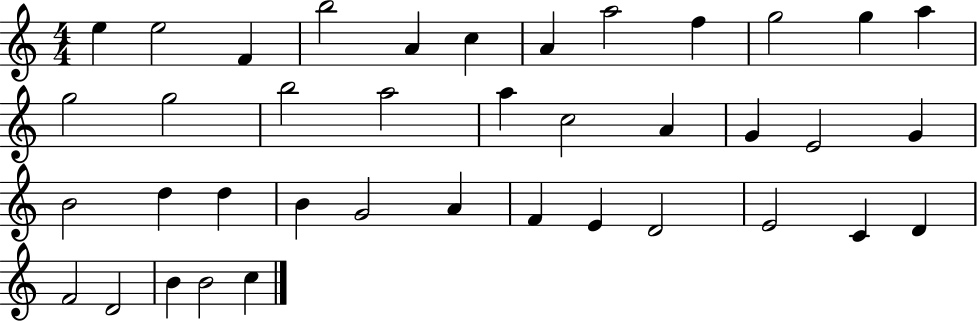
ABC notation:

X:1
T:
M:4/4
L:1/8
K:C
e2 e4 F2 | b4 A2 c2 | A2 a4 f2 | g4 g2 a2 |
g4 g4 | b4 a4 | a2 c4 A2 | G2 E4 G2 |
B4 d2 d2 | B2 G4 A2 | F2 E2 D4 | E4 C2 D2 |
F4 D4 | B2 B4 c2 |]